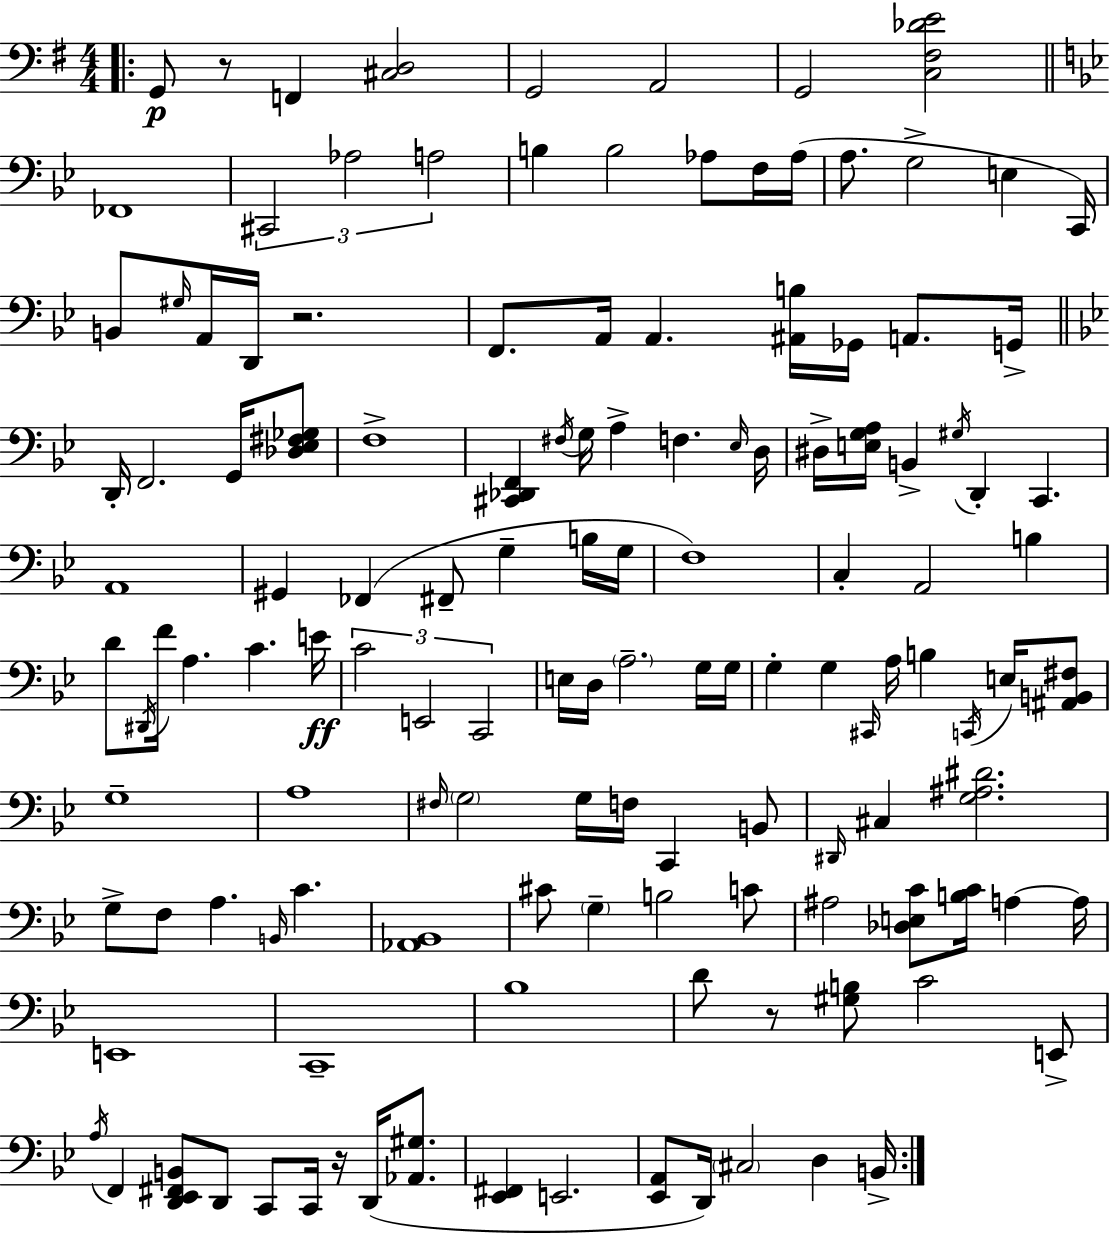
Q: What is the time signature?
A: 4/4